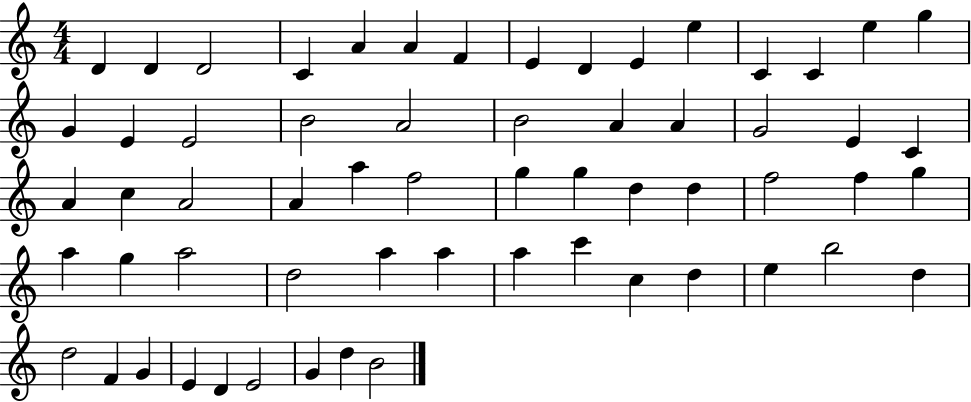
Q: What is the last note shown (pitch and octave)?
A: B4